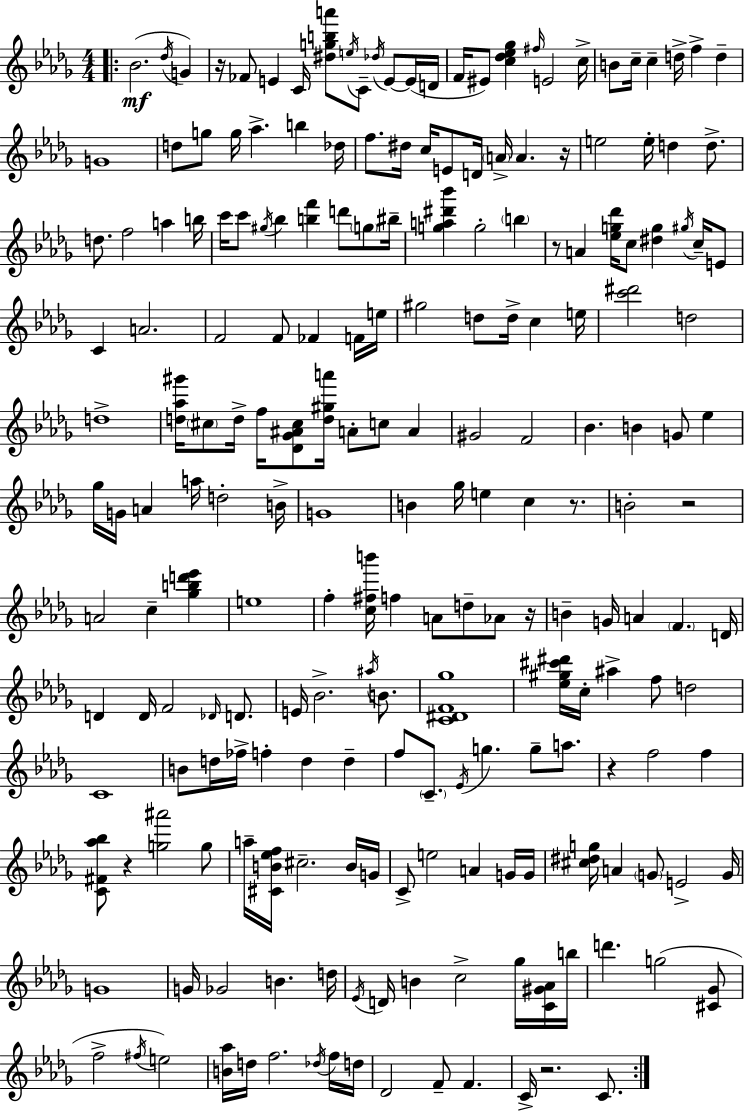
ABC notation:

X:1
T:
M:4/4
L:1/8
K:Bbm
|: (!mf!B6 {/d/2} =G2) | z/2 _F =E2 C/2 [^d=g=b=a'] {/=e/2} !tenuto!C {/_d/2} =E- (=E/2 =D/2 | F/2 ^E) [cd_eg]2 {^f/2} =E4 !accent!c/2 | =B !tenuto!c/2 !tenuto!c2 !accent!=d/2 !accent!f2 !tenuto!=d2 |
=G8 | =d =g =g/2 !accent!a3 =b2 _d/2 | f3/2 ^d/2 c/2 =E =D/2 !accent!=A/2 =A3 z/2 | =e4 .=e/2 =d2 !accent!=d3/2 |
=d3/2 f4 =a2 =b/2 | c'/2 c' {/^g/2} b2 [=bf']2 =d' =g !tenuto!^b/2 | [=g=a^d'b']2 .=g4 =b2 | z =A2 [e=gd']/2 c [^d=g]2 {/^g/2} !tenuto!c/2 =E |
C2 =A6 | F4 F _F2 =F/2 =e/2 | ^g4 =d !accent!=d/2 c2 =e/2 | [c'^d']4 =d4 |
!accent!=d8 | [=da^g']/2 ^c !accent!=d/2 f/2 [_D_G^A^c] [=d^g=a']/2 .=A =c =A2 | ^G4 F4 | B3 =B2 =G e2 |
g/2 =G/2 =A2 =a/2 .=d4 !accent!=B/2 | =G8 | =B2 g/2 =e2 c2 z3/2 | .=B4 z4 |
=A4 !tenuto!c2 [g=b=d'e']2 | =e8 | .f2 [c^f=b']/2 =f2 =A !tenuto!=d _A z/2 | !tenuto!=B2 =G/2 =A2 F3 =D/2 |
=D2 =D/2 F4 {_D/2} =D3/2 | =E/2 !accent!B6 {/^a/2} =B3/2 | [C^DFg]8 | [e^g^c'^d']/2 .=c/2 !accent!^a2 f =d4 |
C8 | =B =d/2 !accent!_f/2 .=f2 =d2 !tenuto!=d2 | f !tenuto!C3/2 {/E/2} =g3 !tenuto!=g =a3/2 | z2 f4 f2 |
[C^Fab] z2 [=g^a']4 =g | !tenuto!=a/2 [^C=Bef]/2 !tenuto!^c6 =B/2 =G/2 | !accent!C =e4 =A2 =G/2 =G/2 | [^c^d=g]/2 =A2 =G !accent!=E4 =G/2 |
=G8 | =G/2 _G4 =B3 =d/2 | {/E/2} =D/2 =B2 !accent!c4 g/2 [C^GA]/2 =b/2 | =d'3 (=g4 [^C_G] |
!accent!f4 {/^f/2} =e4) | [=Ba]/2 =d/2 f6 {/_d/2} f/2 =d/2 | D4 !tenuto!F F3 | !accent!C/2 z6 C3/2 :|